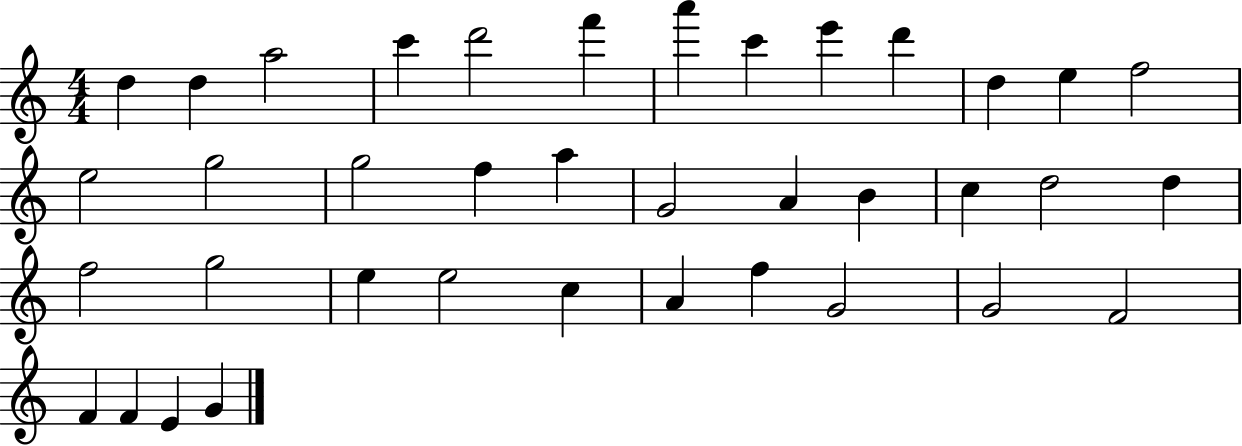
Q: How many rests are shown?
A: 0